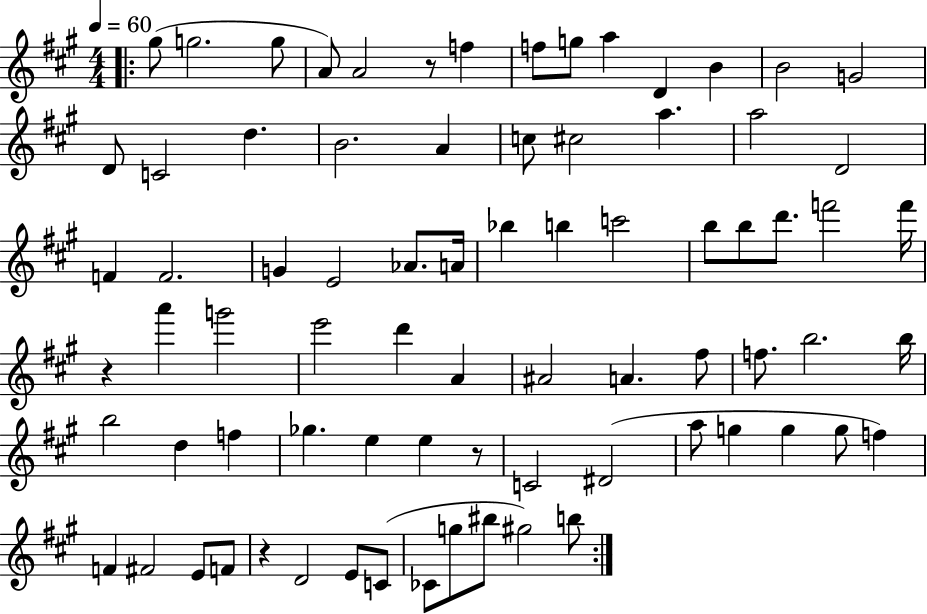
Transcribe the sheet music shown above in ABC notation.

X:1
T:
M:4/4
L:1/8
Q:1/4=60
K:A
|: (g =g6 =g | A) A4 z =f2 | =f =g a2 D2 B2 | B4 =G4 |
D =C4 d3 | B6 A2 | =c ^c4 a3 | a4 D4 |
=F2 =F6 | =G2 E4 _A3/2 =A/2 | _b2 =b2 =c'4 | b b d'3/2 =f'4 =f'/2 |
z2 a'2 =g'4 | e'4 d'2 A2 | ^A4 =A3 f | =f3/2 b6 b/2 |
b4 d2 =f2 | _g3 e2 e2 z | =C4 (^D4 | a =g2 =g2 =g =f2) |
=F2 ^F4 E =F | z2 D4 E (=C | _C =g ^b ^g4) =b :|